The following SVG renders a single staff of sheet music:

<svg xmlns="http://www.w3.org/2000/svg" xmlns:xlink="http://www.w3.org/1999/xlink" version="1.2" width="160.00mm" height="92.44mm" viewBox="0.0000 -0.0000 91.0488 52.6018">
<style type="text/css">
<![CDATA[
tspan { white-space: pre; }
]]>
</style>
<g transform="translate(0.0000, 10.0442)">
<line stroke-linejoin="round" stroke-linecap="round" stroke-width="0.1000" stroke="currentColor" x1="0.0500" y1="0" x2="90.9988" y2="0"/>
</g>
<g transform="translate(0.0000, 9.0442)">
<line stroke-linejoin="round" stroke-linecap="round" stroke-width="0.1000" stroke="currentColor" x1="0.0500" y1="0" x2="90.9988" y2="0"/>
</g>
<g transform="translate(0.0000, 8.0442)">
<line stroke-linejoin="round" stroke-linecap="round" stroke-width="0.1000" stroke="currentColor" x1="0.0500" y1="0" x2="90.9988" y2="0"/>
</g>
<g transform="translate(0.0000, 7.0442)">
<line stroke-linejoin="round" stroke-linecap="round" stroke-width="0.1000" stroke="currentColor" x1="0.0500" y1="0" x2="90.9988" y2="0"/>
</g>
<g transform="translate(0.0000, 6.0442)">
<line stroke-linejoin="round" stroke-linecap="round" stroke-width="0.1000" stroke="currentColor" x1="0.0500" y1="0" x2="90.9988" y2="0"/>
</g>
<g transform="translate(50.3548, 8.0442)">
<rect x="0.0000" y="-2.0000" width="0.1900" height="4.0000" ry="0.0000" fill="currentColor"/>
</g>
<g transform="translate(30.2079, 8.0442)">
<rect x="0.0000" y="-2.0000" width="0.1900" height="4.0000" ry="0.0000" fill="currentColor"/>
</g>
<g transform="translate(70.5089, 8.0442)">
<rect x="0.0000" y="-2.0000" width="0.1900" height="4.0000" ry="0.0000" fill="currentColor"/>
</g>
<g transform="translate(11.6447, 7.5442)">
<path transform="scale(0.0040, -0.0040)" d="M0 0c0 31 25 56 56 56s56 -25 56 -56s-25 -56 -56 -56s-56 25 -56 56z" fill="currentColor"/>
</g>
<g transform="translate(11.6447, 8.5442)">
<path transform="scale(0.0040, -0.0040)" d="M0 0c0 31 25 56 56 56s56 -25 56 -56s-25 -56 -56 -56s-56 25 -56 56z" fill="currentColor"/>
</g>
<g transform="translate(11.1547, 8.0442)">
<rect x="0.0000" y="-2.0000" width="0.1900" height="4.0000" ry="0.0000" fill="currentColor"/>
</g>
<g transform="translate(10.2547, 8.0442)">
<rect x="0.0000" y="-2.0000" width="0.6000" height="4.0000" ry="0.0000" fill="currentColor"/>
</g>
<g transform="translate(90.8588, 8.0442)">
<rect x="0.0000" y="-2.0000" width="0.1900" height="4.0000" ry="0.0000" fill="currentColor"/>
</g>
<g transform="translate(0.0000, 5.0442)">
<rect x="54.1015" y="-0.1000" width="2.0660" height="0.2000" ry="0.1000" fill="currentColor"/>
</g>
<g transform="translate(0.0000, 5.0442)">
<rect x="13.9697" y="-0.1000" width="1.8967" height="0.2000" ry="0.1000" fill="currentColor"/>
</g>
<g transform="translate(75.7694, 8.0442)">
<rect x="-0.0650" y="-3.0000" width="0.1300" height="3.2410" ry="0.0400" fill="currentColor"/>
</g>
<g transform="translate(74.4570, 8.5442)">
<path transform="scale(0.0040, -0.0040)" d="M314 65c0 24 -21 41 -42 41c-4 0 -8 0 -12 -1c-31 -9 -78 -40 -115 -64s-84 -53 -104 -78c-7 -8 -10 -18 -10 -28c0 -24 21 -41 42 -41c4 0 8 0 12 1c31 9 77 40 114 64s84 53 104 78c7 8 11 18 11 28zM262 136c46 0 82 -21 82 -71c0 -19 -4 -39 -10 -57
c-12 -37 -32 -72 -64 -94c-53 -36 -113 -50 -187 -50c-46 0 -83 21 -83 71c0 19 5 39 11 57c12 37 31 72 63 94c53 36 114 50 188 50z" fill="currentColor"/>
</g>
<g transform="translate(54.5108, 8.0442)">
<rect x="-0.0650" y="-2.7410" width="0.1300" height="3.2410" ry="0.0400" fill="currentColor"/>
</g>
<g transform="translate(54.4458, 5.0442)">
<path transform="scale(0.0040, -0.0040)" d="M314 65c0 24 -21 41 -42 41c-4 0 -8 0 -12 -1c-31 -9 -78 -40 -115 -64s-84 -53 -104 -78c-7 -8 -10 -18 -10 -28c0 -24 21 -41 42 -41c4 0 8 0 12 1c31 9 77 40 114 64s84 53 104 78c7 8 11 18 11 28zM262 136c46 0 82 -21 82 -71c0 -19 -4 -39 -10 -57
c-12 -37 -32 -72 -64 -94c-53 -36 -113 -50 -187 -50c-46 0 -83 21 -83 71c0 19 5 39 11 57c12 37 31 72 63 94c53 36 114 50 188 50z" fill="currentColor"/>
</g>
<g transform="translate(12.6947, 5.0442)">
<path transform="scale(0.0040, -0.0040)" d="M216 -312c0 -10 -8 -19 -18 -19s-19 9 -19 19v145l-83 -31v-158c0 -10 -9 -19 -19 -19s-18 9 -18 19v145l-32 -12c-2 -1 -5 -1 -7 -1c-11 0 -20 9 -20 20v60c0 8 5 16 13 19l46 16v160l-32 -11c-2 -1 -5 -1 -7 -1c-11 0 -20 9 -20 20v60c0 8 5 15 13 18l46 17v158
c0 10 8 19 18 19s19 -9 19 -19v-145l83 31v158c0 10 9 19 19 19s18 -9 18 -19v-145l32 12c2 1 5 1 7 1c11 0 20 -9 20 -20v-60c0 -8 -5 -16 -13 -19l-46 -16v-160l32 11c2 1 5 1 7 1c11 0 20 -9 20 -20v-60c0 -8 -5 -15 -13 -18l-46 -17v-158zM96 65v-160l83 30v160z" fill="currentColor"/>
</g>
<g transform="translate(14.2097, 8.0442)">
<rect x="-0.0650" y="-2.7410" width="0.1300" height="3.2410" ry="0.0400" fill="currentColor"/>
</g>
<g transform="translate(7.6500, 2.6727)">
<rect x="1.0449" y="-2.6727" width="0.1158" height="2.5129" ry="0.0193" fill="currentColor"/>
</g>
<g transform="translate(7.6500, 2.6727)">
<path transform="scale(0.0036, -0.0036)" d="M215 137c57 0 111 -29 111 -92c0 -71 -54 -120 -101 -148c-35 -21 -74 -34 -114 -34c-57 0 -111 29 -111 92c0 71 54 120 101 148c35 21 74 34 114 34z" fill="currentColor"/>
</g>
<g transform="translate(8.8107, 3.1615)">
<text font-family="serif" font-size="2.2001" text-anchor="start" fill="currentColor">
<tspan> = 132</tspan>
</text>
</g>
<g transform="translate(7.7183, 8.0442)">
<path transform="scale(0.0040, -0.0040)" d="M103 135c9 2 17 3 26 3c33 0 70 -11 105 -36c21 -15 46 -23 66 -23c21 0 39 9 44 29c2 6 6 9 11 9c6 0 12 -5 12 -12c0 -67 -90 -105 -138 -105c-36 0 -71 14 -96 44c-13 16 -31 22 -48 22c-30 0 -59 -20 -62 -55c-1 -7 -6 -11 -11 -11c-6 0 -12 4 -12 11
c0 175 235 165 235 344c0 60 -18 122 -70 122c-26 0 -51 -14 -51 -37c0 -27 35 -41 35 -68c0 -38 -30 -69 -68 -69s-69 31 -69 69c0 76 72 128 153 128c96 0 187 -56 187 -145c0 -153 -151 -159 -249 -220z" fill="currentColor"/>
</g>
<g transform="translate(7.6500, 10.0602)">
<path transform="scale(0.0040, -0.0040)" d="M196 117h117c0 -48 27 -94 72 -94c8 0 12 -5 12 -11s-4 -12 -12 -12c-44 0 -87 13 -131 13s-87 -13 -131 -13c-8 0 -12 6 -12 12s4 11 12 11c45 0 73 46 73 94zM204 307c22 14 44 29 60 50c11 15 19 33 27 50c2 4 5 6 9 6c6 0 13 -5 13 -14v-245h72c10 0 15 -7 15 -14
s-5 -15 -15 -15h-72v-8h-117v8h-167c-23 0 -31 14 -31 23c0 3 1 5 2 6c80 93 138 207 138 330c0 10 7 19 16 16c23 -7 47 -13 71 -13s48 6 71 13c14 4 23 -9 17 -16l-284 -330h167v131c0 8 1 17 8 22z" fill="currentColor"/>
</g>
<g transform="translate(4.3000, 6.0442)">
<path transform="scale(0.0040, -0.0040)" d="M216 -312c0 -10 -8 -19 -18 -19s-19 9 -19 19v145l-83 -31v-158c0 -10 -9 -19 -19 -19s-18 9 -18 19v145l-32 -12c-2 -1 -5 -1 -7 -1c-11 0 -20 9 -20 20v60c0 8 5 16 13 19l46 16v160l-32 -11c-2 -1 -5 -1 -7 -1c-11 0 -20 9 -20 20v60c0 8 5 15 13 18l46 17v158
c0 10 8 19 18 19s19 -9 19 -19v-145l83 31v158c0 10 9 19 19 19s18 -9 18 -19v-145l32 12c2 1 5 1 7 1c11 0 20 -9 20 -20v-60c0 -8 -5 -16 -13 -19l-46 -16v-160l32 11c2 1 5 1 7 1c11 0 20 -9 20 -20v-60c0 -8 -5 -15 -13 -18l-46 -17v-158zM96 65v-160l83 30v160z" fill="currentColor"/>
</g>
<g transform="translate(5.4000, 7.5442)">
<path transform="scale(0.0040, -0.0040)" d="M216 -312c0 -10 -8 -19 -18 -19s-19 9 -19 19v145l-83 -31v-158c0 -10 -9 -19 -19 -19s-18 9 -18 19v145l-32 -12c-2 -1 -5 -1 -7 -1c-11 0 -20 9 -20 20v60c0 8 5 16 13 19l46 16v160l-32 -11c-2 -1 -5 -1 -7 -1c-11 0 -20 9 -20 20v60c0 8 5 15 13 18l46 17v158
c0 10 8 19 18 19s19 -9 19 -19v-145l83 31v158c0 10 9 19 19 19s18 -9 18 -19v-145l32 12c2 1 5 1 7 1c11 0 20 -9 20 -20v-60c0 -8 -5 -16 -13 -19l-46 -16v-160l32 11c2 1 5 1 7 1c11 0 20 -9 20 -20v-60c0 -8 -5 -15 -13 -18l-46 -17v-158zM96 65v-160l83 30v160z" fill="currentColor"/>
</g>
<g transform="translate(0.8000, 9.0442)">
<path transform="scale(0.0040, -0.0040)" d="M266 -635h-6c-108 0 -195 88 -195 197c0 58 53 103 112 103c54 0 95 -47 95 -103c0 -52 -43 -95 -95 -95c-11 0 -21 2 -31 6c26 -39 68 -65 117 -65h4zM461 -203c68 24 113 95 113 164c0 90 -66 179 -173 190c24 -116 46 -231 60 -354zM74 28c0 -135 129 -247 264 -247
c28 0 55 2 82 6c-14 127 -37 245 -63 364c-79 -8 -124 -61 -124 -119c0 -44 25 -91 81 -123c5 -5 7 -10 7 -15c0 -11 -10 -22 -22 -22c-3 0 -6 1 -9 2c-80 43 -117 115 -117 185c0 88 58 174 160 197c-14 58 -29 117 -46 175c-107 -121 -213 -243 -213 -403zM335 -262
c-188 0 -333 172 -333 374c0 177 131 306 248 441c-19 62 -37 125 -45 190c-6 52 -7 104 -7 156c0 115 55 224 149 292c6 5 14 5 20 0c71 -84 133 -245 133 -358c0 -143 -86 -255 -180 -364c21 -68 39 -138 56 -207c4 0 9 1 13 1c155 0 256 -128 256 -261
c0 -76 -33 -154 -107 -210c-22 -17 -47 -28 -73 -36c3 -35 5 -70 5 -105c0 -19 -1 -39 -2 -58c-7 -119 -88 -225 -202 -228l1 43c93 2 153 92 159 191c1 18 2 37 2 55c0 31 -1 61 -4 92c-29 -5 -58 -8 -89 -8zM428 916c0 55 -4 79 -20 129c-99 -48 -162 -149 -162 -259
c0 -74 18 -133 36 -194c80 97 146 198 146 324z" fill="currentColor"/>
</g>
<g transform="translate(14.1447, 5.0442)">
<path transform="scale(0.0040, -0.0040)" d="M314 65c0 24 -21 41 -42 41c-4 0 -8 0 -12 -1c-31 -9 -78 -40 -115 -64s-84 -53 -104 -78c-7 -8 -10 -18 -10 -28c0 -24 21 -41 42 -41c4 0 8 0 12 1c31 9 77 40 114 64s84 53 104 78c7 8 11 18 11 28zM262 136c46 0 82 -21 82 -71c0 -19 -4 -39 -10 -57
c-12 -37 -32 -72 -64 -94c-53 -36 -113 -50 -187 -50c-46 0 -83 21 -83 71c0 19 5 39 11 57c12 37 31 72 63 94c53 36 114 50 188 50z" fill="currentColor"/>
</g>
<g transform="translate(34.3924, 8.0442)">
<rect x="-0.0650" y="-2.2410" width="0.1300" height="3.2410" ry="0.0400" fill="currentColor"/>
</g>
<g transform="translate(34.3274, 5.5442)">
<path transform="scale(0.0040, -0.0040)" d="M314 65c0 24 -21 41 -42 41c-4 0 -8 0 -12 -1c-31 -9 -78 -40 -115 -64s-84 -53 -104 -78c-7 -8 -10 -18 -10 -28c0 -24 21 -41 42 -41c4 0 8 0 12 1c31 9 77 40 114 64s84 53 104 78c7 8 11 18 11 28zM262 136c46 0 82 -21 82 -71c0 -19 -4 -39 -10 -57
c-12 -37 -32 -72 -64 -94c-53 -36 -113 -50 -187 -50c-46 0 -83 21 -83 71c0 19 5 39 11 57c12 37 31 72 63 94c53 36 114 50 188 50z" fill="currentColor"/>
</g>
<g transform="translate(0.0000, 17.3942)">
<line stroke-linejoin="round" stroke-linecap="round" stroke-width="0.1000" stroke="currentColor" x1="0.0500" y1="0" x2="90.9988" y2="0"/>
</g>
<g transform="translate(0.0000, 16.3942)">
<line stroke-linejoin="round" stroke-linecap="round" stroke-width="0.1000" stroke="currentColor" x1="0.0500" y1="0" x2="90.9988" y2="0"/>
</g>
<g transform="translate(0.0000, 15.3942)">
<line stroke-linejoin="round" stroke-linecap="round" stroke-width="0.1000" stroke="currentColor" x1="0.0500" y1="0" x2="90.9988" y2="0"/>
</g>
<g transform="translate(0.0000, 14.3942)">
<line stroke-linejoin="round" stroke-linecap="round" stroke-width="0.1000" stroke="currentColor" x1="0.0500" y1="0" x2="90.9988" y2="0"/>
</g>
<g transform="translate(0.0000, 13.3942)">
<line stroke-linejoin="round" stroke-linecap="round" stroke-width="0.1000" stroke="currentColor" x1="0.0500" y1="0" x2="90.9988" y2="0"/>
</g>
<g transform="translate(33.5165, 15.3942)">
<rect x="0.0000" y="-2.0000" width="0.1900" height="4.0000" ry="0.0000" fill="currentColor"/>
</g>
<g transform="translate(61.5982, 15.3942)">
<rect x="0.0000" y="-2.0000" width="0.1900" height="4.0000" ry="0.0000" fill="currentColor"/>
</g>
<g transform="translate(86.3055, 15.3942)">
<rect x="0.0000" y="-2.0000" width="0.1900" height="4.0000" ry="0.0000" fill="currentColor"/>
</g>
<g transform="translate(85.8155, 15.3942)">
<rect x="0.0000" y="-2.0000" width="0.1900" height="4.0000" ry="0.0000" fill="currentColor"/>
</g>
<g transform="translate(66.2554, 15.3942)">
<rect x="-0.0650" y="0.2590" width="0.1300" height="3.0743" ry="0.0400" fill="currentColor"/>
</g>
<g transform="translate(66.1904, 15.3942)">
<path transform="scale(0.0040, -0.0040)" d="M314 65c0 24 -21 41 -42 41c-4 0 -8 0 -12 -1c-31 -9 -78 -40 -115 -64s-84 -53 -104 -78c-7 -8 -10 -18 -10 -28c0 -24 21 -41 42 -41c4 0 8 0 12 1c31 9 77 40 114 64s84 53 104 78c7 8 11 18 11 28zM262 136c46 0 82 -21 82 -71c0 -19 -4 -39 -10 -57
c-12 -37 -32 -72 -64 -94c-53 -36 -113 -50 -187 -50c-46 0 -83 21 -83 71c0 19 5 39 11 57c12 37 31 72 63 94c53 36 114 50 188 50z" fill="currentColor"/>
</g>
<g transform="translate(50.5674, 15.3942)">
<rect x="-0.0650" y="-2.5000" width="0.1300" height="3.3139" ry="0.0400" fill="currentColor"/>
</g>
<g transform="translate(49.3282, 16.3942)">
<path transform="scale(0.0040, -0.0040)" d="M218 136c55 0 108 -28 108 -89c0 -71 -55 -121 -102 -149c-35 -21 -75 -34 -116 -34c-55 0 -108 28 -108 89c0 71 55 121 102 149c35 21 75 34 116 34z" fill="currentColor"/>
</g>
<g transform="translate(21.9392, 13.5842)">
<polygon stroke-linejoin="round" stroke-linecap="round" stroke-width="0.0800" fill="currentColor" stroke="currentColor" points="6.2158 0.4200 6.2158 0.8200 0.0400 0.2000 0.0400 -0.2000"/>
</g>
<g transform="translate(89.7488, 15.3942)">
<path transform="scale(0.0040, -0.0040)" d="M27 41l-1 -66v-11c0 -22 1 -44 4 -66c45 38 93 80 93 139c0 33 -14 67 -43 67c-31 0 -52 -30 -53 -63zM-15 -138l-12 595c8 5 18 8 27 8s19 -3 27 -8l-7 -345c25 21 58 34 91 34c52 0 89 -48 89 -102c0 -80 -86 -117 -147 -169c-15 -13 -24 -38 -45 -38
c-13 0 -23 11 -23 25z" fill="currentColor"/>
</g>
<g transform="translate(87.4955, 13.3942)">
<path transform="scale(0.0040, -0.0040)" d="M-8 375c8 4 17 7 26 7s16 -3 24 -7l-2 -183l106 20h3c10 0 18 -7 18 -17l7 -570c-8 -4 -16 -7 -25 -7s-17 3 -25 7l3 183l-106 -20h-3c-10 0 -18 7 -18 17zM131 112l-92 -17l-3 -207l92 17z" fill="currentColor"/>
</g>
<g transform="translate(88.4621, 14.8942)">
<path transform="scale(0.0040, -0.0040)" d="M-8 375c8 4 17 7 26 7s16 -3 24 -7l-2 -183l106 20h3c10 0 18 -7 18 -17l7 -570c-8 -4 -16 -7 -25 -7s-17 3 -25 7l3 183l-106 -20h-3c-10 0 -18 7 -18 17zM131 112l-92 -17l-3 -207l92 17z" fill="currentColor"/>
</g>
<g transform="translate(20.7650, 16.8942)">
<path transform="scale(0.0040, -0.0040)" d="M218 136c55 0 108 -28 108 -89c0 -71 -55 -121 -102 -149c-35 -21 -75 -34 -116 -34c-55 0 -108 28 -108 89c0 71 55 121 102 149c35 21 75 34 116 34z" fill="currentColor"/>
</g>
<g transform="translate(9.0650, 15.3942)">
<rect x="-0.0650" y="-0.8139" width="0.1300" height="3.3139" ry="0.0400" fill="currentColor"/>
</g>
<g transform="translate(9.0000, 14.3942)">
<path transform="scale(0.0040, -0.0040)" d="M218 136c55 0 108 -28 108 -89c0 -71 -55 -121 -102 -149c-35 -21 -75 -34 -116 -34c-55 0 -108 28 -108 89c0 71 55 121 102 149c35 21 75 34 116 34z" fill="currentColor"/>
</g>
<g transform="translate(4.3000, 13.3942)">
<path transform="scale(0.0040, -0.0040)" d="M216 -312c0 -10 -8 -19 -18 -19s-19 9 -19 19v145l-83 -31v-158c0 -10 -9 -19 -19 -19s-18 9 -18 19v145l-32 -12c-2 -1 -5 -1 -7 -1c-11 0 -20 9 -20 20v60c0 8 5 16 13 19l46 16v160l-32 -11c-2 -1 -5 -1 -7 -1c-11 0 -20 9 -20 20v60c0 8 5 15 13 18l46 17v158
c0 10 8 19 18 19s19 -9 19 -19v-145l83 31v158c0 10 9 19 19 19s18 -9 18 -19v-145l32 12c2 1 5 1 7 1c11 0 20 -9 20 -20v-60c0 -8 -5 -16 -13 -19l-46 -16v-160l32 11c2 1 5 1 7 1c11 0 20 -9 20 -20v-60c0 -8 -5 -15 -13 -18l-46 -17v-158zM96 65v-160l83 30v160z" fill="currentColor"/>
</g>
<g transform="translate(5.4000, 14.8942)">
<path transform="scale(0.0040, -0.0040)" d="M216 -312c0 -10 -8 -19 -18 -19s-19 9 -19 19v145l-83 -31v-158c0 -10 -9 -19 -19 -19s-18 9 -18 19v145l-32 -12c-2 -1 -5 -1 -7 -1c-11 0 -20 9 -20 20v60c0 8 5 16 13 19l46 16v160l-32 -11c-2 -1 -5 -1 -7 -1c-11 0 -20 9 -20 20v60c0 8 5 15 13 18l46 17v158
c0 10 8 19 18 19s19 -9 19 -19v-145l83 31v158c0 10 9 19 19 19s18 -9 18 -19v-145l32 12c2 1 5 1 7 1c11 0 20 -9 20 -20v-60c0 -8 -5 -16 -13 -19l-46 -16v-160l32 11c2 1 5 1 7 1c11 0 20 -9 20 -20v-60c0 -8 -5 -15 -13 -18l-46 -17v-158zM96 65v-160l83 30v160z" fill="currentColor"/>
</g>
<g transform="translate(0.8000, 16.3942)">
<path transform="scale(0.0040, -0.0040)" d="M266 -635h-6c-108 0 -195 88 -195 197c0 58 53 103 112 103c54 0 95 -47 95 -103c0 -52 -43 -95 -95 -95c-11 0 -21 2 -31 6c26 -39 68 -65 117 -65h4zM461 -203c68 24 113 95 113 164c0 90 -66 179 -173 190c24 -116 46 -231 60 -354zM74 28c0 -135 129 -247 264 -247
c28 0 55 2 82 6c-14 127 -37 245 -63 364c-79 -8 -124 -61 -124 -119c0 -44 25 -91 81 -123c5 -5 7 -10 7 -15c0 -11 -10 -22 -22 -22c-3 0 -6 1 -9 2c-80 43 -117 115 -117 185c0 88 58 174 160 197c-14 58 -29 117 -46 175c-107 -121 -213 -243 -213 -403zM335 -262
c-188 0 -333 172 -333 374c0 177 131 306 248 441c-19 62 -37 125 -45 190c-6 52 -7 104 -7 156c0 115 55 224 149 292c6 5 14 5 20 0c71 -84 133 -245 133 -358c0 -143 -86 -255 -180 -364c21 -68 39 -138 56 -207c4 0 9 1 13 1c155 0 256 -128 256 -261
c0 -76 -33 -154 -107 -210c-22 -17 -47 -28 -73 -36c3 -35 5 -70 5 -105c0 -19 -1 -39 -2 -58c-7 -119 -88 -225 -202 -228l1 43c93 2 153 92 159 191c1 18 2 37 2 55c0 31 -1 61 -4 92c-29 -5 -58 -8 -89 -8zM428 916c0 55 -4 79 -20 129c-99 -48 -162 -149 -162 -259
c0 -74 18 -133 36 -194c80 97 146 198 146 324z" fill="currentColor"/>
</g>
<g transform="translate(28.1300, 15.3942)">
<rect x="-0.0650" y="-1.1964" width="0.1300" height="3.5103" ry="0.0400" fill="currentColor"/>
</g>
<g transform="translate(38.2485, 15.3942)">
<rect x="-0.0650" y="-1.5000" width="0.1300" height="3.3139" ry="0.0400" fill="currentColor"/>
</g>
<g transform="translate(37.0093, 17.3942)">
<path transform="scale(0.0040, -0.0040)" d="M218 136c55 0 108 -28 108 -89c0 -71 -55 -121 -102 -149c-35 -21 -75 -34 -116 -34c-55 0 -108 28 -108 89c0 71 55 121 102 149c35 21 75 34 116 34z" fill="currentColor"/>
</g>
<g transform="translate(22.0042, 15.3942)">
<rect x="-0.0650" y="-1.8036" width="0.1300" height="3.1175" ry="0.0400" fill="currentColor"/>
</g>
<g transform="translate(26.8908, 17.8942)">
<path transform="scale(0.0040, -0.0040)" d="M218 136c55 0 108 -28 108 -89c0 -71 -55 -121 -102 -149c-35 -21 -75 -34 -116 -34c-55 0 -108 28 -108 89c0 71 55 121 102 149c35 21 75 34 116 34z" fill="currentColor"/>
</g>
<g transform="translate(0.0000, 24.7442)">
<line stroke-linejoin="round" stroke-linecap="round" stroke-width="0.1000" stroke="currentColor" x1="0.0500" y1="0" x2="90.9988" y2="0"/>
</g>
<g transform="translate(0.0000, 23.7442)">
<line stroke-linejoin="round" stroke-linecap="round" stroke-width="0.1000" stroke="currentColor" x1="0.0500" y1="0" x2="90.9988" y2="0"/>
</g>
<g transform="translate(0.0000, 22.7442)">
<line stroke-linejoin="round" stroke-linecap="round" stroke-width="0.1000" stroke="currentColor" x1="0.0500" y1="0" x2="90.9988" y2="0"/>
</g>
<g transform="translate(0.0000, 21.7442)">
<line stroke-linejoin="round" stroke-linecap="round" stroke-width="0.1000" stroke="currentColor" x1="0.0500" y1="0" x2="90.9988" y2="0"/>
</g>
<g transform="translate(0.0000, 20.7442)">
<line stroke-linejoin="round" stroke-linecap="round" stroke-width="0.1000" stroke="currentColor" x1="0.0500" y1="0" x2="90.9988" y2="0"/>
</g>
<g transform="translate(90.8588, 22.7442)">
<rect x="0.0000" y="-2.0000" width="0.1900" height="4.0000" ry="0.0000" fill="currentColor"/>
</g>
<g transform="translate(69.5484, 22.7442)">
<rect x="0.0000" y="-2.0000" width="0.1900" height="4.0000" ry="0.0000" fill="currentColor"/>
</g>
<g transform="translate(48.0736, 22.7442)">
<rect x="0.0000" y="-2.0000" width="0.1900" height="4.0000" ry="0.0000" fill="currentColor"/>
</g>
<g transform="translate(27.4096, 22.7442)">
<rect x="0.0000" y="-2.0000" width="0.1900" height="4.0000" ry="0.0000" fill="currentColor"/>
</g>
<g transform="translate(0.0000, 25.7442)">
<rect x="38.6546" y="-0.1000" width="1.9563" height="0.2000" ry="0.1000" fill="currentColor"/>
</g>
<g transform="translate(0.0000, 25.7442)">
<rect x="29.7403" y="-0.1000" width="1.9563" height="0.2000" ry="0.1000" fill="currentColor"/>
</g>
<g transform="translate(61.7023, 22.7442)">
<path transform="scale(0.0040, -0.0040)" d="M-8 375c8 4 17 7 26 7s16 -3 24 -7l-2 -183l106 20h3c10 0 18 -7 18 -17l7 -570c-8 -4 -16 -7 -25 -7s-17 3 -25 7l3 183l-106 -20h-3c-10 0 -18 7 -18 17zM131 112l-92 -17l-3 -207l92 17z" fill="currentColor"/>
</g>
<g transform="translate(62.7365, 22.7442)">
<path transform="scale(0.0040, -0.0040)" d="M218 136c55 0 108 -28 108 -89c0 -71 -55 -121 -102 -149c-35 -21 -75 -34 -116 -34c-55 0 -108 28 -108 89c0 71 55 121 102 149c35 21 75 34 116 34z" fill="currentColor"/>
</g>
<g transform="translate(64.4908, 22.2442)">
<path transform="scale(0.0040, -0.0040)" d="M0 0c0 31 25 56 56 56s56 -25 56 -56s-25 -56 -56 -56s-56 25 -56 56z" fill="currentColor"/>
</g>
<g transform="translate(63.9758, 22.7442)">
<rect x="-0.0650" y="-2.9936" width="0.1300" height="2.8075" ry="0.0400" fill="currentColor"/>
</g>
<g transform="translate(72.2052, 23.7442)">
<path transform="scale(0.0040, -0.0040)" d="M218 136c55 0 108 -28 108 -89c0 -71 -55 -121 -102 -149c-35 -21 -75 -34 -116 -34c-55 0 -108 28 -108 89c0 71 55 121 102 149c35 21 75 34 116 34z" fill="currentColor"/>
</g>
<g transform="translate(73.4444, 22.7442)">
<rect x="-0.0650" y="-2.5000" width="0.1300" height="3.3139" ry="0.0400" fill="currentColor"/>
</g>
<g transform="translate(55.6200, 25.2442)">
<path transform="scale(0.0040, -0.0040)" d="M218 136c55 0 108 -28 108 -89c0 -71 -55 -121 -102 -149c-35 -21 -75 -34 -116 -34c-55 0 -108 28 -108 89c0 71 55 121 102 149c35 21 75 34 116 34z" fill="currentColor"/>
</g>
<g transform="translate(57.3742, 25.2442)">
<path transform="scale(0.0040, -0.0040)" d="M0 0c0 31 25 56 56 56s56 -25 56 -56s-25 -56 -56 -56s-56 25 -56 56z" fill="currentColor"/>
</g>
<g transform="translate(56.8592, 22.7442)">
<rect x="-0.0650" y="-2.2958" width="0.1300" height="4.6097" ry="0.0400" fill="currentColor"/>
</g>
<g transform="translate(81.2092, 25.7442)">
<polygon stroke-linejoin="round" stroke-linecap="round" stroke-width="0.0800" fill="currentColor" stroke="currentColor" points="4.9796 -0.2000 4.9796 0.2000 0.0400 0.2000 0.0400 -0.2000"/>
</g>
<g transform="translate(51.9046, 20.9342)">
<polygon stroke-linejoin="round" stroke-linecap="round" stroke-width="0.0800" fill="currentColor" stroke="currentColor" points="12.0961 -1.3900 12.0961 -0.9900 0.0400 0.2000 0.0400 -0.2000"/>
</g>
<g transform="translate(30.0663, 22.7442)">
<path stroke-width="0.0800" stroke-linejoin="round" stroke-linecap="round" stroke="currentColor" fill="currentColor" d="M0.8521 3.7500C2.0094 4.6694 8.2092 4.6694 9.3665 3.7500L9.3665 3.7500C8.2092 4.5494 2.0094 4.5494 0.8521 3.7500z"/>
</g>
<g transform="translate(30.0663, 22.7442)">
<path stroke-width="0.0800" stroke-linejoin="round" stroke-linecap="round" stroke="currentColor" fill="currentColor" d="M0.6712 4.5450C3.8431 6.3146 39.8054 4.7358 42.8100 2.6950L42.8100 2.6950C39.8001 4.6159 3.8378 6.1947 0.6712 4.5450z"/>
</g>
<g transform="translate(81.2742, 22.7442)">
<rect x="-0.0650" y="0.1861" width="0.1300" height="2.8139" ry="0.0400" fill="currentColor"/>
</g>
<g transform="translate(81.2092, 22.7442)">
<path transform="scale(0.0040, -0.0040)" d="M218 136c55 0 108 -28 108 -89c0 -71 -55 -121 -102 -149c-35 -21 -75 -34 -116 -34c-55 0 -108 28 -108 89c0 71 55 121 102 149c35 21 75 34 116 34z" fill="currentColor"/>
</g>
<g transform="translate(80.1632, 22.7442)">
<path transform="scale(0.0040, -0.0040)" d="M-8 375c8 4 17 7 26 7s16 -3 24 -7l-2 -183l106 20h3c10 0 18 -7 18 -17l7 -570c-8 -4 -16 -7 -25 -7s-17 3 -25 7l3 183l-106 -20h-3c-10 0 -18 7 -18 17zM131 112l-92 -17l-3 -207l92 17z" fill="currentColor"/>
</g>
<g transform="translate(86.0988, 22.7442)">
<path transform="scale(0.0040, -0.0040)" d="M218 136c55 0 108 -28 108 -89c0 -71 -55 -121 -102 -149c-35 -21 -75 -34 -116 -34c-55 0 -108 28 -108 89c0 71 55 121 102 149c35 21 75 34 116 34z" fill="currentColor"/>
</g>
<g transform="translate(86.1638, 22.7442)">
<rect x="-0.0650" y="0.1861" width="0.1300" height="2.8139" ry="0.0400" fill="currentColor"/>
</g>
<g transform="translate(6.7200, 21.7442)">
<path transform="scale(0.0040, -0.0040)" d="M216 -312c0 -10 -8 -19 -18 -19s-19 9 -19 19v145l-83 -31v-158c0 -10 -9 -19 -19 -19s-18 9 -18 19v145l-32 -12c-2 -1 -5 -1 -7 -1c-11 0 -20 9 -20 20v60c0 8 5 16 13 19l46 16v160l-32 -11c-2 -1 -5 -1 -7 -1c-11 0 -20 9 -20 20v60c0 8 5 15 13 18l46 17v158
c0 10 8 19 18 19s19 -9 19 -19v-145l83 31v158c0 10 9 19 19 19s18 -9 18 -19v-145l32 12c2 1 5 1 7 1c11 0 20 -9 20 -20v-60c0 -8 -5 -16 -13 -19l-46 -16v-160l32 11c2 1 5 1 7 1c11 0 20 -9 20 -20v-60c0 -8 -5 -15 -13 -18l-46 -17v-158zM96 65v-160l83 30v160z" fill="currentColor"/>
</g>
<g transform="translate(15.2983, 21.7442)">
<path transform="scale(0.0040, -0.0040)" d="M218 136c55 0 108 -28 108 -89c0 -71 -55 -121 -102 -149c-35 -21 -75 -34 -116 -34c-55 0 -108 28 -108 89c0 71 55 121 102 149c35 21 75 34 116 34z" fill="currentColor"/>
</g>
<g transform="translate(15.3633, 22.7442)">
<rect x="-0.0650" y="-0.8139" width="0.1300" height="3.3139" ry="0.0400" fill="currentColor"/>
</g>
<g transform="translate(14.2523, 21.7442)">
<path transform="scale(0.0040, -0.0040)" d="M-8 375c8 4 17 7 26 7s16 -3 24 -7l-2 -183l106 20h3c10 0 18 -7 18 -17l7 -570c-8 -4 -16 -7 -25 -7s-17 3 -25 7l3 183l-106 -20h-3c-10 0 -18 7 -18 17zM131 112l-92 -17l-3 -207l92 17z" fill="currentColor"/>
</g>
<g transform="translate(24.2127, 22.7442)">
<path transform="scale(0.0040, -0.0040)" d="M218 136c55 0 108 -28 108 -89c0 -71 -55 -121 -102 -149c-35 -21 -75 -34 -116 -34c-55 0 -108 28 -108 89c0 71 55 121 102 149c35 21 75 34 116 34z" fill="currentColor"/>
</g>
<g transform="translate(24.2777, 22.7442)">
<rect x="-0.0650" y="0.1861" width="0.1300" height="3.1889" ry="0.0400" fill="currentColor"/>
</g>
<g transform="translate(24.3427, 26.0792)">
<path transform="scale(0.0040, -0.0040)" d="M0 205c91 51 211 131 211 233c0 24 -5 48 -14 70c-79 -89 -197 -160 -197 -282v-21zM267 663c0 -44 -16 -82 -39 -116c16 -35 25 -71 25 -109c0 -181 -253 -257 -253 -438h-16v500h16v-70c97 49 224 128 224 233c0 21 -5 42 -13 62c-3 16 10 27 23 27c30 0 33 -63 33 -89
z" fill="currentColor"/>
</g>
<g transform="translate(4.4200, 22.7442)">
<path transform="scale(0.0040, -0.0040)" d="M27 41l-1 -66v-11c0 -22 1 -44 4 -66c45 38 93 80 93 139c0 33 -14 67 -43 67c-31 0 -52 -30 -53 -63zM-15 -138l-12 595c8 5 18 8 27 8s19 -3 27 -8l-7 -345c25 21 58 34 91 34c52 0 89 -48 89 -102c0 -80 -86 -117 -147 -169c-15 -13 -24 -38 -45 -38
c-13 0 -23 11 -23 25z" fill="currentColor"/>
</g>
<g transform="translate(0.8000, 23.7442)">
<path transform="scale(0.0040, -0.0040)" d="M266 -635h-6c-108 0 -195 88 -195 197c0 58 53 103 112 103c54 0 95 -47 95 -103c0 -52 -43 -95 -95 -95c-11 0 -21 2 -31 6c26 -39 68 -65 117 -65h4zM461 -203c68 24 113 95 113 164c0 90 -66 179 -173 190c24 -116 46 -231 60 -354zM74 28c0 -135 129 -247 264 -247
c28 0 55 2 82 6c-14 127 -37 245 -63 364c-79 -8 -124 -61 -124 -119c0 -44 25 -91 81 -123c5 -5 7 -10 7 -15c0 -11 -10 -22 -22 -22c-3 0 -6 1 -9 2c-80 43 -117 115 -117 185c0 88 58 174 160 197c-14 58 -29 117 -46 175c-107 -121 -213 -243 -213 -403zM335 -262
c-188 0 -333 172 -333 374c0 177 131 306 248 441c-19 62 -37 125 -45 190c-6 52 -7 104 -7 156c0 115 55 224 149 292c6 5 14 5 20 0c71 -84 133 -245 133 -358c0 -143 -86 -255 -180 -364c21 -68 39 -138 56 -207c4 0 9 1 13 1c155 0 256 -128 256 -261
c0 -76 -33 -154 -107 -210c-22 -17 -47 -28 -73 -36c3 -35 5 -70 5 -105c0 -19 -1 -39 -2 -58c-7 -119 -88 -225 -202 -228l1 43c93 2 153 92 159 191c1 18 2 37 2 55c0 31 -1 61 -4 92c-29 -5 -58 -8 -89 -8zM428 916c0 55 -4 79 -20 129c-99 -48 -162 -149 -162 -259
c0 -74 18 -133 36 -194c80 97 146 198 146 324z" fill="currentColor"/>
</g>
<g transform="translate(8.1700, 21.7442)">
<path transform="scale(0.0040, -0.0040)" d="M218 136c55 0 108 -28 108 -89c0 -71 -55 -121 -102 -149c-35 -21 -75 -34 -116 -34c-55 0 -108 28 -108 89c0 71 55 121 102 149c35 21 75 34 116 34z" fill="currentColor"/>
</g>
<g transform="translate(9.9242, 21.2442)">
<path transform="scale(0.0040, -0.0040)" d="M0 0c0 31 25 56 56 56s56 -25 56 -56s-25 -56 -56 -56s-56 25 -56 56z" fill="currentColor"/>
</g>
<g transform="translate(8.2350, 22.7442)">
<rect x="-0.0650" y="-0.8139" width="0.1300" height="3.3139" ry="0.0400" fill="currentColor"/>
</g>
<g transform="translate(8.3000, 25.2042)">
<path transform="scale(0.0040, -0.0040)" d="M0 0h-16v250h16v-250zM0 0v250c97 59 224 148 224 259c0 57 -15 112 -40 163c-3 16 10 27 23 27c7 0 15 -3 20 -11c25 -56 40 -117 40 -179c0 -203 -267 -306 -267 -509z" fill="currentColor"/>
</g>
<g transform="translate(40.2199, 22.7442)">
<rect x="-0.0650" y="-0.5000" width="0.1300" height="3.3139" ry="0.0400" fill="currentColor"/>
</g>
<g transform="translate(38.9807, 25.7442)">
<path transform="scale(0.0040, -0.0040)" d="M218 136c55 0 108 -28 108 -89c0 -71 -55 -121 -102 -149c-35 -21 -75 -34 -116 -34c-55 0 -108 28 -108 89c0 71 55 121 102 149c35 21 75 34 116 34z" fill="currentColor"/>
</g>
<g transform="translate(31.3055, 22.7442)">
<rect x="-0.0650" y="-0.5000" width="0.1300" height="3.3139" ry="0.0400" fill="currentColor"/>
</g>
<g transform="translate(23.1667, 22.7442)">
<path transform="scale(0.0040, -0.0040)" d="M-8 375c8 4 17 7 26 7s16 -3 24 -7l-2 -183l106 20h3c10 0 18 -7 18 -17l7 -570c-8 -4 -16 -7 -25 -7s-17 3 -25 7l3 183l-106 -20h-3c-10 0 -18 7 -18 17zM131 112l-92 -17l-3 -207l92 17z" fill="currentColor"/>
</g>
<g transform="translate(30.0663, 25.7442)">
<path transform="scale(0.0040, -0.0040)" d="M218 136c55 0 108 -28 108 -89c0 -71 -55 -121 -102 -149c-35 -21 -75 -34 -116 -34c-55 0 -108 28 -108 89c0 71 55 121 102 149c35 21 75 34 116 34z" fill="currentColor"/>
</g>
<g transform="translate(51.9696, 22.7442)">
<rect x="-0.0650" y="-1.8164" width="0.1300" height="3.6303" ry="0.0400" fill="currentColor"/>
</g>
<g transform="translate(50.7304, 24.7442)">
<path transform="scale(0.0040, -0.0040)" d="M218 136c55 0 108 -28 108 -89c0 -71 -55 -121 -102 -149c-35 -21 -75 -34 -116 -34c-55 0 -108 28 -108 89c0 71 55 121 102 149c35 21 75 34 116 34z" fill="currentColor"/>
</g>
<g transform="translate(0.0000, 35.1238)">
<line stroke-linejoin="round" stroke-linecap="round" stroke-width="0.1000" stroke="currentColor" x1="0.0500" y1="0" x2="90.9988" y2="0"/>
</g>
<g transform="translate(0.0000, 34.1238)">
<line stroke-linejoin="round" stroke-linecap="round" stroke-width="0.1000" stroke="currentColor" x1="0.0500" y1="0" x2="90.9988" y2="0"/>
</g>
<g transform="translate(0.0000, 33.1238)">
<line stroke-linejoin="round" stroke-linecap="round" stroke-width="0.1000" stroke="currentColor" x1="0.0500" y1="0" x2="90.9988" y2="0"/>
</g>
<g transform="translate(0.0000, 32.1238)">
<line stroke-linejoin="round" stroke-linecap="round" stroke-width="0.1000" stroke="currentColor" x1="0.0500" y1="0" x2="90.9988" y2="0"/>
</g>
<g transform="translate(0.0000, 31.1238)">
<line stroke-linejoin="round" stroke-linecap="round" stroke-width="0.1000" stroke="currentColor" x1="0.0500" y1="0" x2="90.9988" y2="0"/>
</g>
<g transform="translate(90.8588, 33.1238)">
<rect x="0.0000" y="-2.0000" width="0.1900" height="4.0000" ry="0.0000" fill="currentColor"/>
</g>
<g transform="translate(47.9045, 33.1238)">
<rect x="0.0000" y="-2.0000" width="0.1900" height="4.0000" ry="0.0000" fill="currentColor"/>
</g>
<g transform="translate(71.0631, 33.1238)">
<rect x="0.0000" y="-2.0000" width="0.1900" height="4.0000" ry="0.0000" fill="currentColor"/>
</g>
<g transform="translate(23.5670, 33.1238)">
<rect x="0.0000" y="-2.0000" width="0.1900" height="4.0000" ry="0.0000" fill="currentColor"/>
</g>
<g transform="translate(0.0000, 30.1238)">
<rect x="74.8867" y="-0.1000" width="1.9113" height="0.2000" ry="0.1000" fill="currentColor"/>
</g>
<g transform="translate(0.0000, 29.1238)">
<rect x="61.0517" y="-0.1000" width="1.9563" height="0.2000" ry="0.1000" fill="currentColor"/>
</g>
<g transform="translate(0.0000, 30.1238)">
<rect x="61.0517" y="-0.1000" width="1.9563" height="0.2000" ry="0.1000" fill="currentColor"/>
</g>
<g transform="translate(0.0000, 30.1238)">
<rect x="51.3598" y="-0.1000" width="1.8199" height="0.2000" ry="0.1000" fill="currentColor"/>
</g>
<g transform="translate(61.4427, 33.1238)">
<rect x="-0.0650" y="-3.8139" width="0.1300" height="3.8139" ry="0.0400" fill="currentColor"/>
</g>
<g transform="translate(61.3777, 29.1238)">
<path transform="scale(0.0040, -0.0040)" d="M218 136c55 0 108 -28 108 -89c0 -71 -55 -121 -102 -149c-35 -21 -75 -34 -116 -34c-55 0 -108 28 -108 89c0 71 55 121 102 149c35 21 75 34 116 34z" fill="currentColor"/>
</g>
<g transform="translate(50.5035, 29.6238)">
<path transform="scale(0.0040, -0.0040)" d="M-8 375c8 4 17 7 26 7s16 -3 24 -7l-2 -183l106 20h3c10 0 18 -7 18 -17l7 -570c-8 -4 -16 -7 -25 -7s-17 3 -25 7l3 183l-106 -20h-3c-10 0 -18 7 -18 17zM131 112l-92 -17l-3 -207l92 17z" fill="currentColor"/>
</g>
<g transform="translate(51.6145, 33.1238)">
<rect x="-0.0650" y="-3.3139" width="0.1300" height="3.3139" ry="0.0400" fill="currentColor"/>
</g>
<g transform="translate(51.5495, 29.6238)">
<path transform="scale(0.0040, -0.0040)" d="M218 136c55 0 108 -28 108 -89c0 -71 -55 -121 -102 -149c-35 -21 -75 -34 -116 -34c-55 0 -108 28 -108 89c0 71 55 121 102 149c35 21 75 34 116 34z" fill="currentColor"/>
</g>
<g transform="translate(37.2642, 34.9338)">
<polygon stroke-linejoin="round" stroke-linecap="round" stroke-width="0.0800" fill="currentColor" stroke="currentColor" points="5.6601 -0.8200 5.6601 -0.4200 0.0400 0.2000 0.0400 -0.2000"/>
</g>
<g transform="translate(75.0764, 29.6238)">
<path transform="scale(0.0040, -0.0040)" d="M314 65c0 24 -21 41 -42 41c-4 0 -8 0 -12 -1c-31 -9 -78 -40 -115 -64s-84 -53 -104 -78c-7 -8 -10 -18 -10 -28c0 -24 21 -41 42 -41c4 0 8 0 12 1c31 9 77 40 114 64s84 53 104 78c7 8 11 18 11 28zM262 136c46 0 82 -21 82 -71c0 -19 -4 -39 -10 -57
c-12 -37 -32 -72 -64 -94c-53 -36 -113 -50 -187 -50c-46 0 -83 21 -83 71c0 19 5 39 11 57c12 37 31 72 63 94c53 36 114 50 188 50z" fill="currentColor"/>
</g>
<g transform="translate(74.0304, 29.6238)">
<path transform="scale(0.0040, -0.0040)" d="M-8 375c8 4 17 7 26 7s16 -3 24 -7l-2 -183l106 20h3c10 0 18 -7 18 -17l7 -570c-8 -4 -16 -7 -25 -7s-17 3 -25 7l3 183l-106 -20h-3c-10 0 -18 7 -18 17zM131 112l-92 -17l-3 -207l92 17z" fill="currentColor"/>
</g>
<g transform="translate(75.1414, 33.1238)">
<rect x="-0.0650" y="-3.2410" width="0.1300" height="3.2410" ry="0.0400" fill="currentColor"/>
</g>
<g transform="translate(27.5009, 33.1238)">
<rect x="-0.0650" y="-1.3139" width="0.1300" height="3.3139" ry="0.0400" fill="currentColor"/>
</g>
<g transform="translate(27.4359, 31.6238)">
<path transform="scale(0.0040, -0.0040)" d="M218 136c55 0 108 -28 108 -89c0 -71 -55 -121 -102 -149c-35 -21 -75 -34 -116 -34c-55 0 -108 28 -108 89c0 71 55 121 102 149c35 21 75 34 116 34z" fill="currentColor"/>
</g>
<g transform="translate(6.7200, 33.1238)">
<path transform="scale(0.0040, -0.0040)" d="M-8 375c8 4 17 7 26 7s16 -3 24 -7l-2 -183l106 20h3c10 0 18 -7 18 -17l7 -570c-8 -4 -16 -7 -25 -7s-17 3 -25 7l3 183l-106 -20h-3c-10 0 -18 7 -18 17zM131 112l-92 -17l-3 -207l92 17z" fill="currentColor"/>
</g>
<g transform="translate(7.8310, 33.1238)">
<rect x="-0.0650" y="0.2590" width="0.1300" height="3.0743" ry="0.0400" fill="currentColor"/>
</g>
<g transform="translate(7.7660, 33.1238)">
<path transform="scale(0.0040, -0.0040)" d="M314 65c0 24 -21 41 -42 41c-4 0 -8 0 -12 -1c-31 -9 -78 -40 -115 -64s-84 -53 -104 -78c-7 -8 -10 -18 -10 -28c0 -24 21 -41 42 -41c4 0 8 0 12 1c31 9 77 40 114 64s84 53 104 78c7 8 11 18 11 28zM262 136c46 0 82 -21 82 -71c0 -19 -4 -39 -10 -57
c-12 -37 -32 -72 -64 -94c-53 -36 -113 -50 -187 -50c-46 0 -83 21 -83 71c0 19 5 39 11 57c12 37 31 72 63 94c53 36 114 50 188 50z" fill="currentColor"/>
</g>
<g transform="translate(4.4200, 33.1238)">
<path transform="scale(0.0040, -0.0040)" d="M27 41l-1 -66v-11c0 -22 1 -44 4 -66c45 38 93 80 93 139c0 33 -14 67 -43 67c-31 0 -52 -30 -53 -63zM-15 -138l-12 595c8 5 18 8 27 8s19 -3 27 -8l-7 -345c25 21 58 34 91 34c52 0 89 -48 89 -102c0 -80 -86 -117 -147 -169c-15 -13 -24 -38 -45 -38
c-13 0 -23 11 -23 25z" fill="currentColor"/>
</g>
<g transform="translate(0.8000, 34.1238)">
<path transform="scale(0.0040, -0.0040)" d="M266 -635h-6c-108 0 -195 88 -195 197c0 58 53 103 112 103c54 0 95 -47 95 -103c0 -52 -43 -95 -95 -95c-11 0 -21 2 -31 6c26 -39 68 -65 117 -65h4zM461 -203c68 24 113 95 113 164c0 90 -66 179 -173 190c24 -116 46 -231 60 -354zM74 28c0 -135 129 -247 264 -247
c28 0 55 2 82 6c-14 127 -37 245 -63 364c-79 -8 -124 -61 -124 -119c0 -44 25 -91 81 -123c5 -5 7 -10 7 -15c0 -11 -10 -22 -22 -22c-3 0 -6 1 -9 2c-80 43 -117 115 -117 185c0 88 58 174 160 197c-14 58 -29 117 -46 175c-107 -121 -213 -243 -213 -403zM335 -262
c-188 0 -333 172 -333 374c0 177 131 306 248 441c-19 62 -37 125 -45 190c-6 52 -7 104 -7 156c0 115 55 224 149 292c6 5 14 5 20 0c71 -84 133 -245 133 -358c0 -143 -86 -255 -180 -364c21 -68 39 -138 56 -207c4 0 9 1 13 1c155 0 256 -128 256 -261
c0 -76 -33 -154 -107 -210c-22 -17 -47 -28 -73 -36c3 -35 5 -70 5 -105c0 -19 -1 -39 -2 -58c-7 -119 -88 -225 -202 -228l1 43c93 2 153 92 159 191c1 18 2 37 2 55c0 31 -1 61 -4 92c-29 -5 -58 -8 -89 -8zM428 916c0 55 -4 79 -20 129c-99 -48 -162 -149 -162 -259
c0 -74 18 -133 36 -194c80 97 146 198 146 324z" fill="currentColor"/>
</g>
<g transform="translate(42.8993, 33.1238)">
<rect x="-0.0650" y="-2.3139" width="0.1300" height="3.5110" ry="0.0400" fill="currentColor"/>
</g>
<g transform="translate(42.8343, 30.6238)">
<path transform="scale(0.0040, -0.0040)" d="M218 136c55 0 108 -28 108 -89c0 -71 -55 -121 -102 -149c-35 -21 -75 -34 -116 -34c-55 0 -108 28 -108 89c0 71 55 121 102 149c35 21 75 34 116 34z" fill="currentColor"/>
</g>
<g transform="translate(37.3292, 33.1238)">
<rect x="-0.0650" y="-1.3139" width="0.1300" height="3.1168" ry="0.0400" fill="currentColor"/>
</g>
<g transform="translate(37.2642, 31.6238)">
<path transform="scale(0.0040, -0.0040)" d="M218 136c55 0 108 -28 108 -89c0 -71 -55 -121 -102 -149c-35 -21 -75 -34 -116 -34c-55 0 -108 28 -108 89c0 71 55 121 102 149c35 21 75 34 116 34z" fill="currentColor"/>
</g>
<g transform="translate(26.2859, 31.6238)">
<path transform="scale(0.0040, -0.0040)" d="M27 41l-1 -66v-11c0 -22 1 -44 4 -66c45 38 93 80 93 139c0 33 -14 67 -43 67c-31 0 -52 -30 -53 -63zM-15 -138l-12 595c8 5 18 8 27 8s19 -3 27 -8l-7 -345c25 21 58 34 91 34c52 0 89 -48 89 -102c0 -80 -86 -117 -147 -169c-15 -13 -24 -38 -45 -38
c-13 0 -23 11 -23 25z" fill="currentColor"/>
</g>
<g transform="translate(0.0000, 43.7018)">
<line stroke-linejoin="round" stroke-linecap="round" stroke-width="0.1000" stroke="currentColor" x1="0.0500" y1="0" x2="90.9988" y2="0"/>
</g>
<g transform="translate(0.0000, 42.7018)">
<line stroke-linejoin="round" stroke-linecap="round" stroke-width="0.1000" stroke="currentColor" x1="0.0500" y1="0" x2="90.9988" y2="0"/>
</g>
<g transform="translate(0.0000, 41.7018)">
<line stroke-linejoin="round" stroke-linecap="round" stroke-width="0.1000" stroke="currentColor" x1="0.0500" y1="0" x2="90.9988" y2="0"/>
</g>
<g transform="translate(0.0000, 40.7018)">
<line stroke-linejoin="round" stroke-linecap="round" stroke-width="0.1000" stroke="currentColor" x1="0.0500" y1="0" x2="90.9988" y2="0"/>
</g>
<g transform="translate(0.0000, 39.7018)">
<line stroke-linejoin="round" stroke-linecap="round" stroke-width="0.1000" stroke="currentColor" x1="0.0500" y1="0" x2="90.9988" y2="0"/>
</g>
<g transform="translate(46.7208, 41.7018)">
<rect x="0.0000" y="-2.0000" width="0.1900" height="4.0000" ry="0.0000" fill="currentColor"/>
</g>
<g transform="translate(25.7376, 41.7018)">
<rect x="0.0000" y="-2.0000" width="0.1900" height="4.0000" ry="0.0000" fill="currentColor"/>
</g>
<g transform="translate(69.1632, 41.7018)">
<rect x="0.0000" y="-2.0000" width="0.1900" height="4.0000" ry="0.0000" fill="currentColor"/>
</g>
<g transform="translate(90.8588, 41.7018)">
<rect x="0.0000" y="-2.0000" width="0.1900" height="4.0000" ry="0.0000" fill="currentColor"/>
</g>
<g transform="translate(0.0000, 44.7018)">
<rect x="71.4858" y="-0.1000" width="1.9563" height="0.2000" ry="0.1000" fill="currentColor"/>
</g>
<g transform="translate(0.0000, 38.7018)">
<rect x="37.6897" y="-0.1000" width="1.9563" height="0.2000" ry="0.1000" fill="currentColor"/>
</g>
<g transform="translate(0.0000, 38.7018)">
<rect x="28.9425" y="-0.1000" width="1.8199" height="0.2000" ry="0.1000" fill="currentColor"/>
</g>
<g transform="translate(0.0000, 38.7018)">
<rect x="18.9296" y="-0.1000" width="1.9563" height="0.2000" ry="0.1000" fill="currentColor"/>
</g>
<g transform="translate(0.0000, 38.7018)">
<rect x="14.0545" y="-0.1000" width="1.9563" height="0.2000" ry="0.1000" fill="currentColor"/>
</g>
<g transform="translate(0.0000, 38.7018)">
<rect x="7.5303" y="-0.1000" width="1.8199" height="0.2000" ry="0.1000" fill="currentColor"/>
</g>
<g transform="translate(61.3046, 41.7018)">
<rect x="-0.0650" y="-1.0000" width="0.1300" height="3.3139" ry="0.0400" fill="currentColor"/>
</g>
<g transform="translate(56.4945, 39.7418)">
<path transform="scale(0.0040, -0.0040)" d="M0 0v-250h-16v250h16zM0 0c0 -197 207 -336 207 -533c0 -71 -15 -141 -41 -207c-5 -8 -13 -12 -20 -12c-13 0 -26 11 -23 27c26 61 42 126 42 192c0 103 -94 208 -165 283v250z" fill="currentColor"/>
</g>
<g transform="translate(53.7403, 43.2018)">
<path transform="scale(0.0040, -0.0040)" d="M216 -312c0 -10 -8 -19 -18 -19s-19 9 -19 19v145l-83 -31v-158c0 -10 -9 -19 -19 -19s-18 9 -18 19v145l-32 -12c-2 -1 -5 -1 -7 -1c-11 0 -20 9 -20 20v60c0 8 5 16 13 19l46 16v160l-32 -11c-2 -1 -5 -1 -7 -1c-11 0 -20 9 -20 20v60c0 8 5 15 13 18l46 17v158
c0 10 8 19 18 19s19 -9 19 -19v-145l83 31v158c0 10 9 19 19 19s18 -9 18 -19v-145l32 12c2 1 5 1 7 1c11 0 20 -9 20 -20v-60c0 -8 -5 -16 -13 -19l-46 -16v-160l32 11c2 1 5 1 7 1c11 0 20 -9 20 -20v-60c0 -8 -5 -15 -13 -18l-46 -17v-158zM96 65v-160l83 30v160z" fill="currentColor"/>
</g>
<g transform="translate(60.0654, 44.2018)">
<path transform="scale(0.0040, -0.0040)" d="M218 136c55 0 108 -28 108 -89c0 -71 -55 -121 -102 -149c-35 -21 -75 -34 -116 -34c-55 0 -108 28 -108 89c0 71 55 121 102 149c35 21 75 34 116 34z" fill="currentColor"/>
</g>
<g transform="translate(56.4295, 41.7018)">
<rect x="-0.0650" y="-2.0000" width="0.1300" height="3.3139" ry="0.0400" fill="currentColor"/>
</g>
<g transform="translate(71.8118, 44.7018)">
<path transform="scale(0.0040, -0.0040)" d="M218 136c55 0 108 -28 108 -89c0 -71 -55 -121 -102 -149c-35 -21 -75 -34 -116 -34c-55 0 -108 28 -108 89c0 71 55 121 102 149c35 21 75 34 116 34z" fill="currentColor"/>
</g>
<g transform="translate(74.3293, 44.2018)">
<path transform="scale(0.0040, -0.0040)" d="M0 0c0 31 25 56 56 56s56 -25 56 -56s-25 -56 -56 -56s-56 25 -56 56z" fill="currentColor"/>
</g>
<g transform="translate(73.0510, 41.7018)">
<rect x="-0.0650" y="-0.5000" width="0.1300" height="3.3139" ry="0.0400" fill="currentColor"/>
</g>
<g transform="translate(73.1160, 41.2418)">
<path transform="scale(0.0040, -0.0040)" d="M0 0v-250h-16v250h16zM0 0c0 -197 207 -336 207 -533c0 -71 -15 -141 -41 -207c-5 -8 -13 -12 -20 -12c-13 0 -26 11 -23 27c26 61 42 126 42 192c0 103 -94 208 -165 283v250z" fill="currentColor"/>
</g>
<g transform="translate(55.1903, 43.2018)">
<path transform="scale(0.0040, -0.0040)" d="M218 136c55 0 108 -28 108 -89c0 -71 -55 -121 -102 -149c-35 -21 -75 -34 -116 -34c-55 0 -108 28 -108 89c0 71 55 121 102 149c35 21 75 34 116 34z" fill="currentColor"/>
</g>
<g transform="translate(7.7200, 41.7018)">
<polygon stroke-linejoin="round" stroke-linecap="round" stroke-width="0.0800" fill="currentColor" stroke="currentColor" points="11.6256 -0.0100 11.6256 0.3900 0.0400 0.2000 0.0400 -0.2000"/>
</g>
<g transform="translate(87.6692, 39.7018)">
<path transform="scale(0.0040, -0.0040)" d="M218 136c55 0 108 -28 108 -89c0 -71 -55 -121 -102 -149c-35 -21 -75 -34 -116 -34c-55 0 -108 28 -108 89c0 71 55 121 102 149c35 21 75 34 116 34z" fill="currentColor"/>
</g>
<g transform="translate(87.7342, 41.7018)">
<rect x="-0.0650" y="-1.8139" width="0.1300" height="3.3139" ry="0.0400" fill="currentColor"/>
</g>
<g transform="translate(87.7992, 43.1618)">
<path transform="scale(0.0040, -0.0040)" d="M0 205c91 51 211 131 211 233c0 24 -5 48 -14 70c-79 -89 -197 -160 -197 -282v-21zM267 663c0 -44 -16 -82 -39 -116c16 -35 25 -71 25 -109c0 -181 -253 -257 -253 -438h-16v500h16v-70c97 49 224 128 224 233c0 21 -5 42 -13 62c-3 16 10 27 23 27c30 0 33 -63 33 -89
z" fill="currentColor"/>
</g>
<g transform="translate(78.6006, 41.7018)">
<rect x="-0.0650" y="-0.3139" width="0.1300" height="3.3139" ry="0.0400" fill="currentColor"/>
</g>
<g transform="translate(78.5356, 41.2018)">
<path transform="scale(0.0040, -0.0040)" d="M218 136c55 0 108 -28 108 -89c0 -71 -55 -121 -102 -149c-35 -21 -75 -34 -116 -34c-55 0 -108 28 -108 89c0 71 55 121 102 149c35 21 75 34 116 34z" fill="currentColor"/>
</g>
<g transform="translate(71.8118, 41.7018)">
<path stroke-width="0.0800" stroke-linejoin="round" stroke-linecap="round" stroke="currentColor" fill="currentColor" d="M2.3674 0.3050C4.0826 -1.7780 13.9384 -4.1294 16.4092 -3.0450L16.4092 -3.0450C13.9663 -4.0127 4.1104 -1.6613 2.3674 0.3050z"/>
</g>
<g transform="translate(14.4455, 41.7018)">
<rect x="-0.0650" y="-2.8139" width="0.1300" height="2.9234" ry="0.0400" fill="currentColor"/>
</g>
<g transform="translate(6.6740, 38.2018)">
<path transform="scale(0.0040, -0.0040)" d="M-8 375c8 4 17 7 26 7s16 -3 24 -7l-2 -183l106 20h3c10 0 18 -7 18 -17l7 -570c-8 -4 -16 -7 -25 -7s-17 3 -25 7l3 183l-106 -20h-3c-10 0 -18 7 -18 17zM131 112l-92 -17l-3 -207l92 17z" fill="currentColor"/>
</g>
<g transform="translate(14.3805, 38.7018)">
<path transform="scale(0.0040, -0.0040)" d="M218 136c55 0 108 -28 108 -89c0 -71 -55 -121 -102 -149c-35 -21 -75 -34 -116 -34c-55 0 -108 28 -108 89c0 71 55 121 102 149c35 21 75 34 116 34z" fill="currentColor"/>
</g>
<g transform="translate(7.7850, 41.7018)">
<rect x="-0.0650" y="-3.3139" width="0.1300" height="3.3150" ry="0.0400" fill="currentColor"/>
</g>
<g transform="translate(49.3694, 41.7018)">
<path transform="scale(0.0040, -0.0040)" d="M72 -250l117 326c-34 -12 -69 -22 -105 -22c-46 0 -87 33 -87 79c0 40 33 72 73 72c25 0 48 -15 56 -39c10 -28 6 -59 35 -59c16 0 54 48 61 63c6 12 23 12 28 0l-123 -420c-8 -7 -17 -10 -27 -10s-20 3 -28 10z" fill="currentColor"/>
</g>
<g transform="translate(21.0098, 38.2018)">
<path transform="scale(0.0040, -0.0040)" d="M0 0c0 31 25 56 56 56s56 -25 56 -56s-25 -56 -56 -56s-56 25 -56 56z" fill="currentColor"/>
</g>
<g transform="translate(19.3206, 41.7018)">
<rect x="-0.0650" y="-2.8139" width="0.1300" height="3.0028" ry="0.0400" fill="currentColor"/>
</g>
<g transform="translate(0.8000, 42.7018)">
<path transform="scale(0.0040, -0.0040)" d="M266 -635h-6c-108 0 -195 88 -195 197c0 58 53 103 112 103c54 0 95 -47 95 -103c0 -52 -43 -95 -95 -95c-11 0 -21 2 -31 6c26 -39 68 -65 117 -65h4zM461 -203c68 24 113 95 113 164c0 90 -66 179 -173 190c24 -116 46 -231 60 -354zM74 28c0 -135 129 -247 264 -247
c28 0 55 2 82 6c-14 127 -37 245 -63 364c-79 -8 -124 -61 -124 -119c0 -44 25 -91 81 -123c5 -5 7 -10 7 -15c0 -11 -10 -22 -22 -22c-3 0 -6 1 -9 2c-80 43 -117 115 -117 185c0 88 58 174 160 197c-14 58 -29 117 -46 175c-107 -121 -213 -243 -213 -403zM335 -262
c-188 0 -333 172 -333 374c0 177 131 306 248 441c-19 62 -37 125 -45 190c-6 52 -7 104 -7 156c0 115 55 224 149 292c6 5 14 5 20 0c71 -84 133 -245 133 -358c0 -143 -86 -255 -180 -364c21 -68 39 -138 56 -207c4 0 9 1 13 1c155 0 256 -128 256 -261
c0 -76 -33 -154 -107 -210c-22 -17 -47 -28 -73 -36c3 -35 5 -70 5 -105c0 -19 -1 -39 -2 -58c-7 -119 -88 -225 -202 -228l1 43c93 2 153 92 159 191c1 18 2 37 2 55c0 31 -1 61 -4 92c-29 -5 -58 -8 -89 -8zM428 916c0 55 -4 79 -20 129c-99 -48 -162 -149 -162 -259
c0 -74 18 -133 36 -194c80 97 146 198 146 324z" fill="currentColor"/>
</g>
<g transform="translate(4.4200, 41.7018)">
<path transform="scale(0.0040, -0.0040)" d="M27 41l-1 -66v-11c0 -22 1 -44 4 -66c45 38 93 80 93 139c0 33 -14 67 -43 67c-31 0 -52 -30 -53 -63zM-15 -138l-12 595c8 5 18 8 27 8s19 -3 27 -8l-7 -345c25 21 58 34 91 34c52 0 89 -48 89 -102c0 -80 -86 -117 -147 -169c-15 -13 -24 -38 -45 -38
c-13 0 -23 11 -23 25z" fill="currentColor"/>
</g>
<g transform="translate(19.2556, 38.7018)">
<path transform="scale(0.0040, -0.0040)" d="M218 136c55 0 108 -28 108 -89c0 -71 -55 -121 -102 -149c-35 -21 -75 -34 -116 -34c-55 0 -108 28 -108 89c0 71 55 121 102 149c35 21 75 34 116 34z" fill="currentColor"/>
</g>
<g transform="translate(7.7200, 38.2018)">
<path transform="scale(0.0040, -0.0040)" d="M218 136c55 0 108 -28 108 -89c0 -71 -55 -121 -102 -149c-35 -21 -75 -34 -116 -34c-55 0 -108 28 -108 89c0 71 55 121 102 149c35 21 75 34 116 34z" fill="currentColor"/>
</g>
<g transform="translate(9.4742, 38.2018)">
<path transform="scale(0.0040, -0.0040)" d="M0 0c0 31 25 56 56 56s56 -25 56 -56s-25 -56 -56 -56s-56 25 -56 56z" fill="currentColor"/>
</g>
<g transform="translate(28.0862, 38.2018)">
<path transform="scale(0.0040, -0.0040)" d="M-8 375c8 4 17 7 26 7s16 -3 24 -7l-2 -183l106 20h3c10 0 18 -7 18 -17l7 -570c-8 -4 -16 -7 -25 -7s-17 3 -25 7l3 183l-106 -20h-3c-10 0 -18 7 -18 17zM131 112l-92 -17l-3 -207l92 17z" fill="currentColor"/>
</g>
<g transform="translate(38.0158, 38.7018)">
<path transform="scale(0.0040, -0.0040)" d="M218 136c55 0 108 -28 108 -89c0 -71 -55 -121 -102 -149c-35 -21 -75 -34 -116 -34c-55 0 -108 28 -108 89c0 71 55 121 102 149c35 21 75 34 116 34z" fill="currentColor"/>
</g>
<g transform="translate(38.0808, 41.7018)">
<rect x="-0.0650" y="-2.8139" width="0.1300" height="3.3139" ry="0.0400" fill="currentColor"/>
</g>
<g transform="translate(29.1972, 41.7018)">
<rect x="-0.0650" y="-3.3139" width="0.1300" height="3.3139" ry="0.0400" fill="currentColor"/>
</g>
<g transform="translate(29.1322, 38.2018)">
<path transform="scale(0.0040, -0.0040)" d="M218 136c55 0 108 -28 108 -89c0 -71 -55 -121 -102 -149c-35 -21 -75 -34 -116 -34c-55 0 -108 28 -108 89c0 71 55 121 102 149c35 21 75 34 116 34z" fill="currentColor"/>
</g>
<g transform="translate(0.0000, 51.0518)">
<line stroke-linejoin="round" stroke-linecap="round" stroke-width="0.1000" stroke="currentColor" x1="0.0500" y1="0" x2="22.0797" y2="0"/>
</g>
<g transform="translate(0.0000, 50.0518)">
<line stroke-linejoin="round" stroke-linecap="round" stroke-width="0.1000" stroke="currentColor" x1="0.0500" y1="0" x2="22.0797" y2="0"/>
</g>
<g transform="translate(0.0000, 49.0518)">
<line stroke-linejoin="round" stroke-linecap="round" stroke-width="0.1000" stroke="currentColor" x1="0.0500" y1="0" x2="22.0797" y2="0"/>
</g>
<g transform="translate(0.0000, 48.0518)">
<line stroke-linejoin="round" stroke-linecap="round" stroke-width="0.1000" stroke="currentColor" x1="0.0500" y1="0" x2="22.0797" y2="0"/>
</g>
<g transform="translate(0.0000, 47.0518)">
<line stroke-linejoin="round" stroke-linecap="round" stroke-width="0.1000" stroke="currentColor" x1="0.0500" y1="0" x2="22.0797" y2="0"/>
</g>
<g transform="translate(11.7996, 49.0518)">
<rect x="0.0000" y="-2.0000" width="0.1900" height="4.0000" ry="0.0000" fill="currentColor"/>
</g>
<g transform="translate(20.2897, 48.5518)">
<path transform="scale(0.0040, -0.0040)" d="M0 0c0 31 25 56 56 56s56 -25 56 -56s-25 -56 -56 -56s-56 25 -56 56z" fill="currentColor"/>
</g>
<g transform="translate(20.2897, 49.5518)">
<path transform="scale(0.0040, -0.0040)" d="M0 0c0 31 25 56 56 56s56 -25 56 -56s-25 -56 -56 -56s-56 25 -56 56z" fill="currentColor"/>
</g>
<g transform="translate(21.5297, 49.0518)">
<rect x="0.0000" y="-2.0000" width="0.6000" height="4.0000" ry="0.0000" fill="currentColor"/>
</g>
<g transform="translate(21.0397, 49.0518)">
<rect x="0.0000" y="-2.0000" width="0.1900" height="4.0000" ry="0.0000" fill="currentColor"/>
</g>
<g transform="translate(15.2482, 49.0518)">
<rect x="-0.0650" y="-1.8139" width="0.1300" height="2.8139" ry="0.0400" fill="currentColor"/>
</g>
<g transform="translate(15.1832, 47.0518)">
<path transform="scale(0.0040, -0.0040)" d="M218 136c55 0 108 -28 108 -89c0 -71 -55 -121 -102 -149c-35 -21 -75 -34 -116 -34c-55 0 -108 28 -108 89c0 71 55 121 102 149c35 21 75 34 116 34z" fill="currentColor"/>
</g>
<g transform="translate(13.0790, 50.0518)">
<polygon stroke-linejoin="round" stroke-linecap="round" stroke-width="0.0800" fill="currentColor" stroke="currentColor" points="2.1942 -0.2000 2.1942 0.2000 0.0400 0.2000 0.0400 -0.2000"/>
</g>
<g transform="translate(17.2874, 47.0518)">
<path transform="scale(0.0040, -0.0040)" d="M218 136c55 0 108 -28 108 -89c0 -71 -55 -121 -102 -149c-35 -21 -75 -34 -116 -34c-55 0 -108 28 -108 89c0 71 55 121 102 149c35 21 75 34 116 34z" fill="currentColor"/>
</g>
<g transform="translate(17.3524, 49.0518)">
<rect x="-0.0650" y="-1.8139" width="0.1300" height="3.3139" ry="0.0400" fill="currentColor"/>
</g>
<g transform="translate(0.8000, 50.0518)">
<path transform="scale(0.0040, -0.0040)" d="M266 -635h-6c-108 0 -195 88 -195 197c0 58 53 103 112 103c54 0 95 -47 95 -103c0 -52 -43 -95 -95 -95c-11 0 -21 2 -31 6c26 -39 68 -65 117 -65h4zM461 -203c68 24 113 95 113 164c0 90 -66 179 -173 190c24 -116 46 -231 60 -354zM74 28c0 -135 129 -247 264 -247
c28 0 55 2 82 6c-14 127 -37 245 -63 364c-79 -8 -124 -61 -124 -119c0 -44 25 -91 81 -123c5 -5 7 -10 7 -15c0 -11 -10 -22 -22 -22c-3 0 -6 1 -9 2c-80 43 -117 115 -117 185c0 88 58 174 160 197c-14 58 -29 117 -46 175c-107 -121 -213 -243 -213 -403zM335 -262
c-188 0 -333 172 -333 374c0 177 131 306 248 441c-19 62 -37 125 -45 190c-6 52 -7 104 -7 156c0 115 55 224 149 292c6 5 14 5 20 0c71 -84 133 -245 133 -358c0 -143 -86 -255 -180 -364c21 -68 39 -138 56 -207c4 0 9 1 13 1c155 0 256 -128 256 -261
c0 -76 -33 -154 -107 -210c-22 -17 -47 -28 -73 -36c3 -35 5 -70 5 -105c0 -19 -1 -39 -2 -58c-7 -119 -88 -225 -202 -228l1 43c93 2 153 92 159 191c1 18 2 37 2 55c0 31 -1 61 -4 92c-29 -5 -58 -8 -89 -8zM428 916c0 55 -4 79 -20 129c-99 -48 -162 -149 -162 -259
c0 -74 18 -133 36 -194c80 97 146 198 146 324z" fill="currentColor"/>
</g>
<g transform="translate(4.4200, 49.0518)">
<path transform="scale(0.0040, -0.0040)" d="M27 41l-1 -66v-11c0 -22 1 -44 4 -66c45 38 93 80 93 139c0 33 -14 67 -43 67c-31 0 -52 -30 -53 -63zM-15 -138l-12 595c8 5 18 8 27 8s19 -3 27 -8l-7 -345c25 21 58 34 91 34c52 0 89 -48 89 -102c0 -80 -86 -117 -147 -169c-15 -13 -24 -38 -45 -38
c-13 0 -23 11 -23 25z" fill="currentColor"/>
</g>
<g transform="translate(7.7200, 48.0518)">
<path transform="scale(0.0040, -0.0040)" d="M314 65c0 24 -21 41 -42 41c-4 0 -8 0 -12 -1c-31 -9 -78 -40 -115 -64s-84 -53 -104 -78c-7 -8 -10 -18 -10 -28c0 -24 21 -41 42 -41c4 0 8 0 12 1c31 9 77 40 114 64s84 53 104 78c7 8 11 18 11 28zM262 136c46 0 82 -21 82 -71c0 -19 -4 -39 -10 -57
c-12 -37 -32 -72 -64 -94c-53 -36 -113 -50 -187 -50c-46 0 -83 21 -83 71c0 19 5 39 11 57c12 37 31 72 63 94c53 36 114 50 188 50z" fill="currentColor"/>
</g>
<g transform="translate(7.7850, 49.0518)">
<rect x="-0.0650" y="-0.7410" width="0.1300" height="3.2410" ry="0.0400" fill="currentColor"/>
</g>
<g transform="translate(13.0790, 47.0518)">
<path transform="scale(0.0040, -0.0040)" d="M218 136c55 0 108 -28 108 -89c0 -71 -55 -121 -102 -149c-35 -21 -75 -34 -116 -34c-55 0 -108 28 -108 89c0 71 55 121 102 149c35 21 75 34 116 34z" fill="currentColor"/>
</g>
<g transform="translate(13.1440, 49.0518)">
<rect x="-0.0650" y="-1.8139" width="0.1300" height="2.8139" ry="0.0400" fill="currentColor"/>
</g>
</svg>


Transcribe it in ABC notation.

X:1
T:
M:2/4
L:1/8
Q:1/4=132
K:D
|: ^a4 | g4 | a4 | A4 |
d2 F D | E2 G2 | B4 ||
K:Dm
^d3/2 =d2 =B/2 | (C2- C2 | E D3/2 =B3/2 | G2) =B =B |
=B4 | _e2 _e g | =b2 c'2 | =b4 |
=b3/2 a a3/2 | =b2 a2 | z ^F D2 | (C3/2 c2 f/2) |
d4 | f f f2 :|